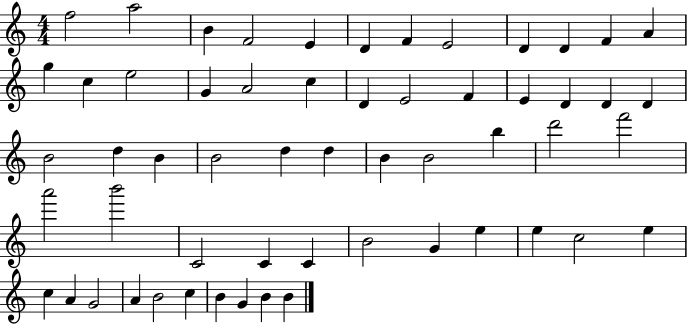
F5/h A5/h B4/q F4/h E4/q D4/q F4/q E4/h D4/q D4/q F4/q A4/q G5/q C5/q E5/h G4/q A4/h C5/q D4/q E4/h F4/q E4/q D4/q D4/q D4/q B4/h D5/q B4/q B4/h D5/q D5/q B4/q B4/h B5/q D6/h F6/h A6/h B6/h C4/h C4/q C4/q B4/h G4/q E5/q E5/q C5/h E5/q C5/q A4/q G4/h A4/q B4/h C5/q B4/q G4/q B4/q B4/q